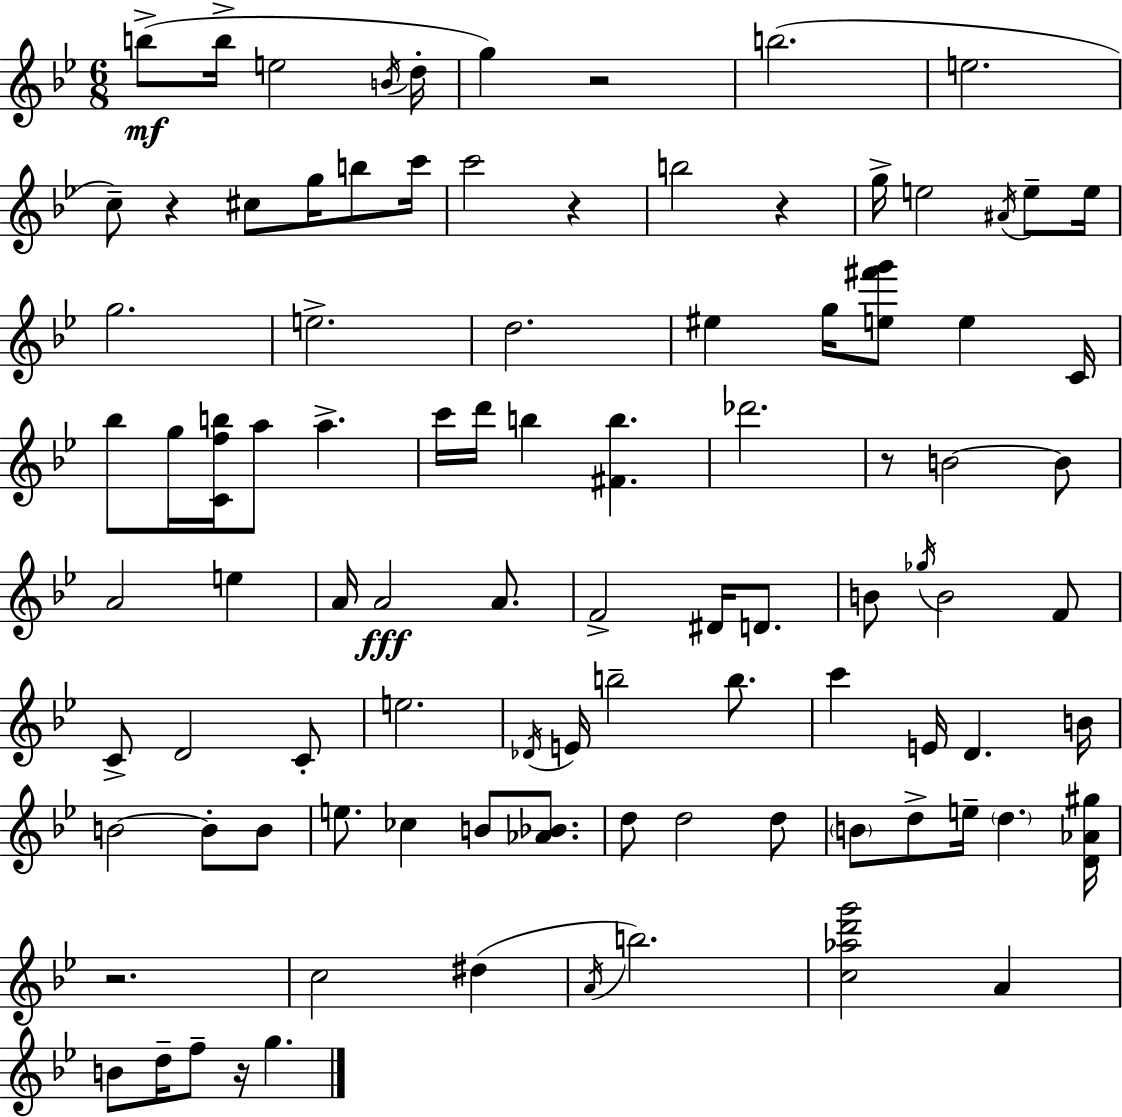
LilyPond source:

{
  \clef treble
  \numericTimeSignature
  \time 6/8
  \key bes \major
  b''8->(\mf b''16-> e''2 \acciaccatura { b'16 } d''16-. | g''4) r2 | b''2.( | e''2. | \break c''8--) r4 cis''8 g''16 b''8 c'''16 | c'''2 r4 | b''2 r4 | g''16-> e''2 \acciaccatura { ais'16 } e''8-- e''16 | \break g''2. | e''2.-> | d''2. | eis''4 g''16 <e'' fis''' g'''>8 e''4 c'16 | \break bes''8 g''16 <c' f'' b''>16 a''8 a''4.-> | c'''16 d'''16 b''4 <fis' b''>4. | des'''2. | r8 b'2~ b'8 | \break a'2 e''4 | a'16 a'2\fff a'8. | f'2-> dis'16 d'8. | b'8 \acciaccatura { ges''16 } b'2 f'8 | \break c'8-> d'2 c'8-. | e''2. | \acciaccatura { des'16 } e'16 b''2-- b''8. | c'''4 e'16 d'4. b'16 | \break b'2~ b'8-. b'8 | e''8. ces''4 b'8 <aes' bes'>8. | d''8 d''2 d''8 | \parenthesize b'8 d''8-> e''16-- \parenthesize d''4. <d' aes' gis''>16 | \break r2. | c''2 dis''4( | \acciaccatura { a'16 } b''2.) | <c'' aes'' d''' g'''>2 a'4 | \break b'8 d''16-- f''8-- r16 g''4. | \bar "|."
}